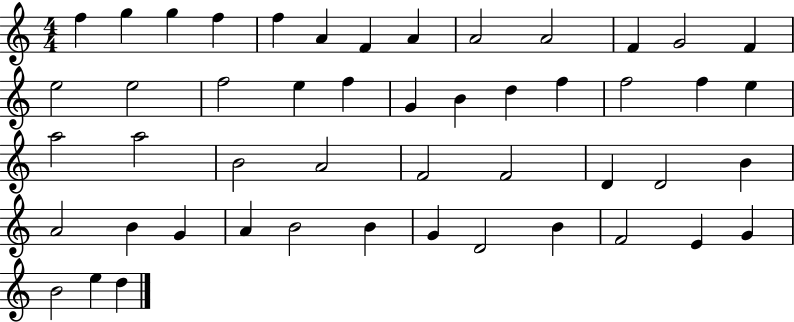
X:1
T:
M:4/4
L:1/8
K:C
f2 g2 g2 f2 | f2 A2 F2 A2 | A4 A4 | F2 G4 F2 |
e4 e4 | f4 e2 f2 | G2 B2 d2 f2 | f4 f2 e2 |
a4 a4 | B4 A4 | F4 F4 | D2 D4 B2 |
A4 B2 G2 | A2 B4 B2 | G2 D4 B2 | F4 E2 G2 |
B4 e2 d2 |]